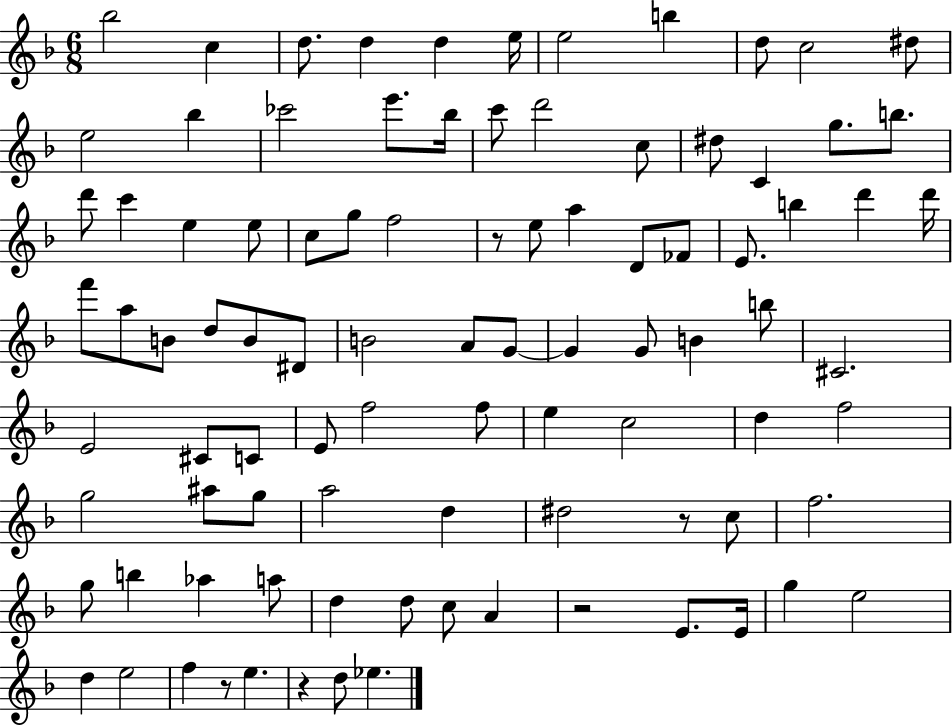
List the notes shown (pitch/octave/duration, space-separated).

Bb5/h C5/q D5/e. D5/q D5/q E5/s E5/h B5/q D5/e C5/h D#5/e E5/h Bb5/q Cb6/h E6/e. Bb5/s C6/e D6/h C5/e D#5/e C4/q G5/e. B5/e. D6/e C6/q E5/q E5/e C5/e G5/e F5/h R/e E5/e A5/q D4/e Fb4/e E4/e. B5/q D6/q D6/s F6/e A5/e B4/e D5/e B4/e D#4/e B4/h A4/e G4/e G4/q G4/e B4/q B5/e C#4/h. E4/h C#4/e C4/e E4/e F5/h F5/e E5/q C5/h D5/q F5/h G5/h A#5/e G5/e A5/h D5/q D#5/h R/e C5/e F5/h. G5/e B5/q Ab5/q A5/e D5/q D5/e C5/e A4/q R/h E4/e. E4/s G5/q E5/h D5/q E5/h F5/q R/e E5/q. R/q D5/e Eb5/q.